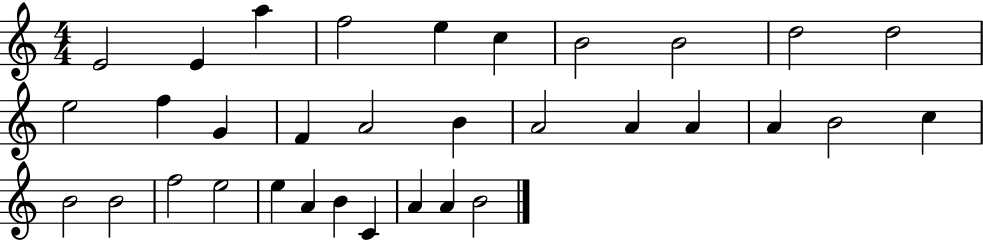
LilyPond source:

{
  \clef treble
  \numericTimeSignature
  \time 4/4
  \key c \major
  e'2 e'4 a''4 | f''2 e''4 c''4 | b'2 b'2 | d''2 d''2 | \break e''2 f''4 g'4 | f'4 a'2 b'4 | a'2 a'4 a'4 | a'4 b'2 c''4 | \break b'2 b'2 | f''2 e''2 | e''4 a'4 b'4 c'4 | a'4 a'4 b'2 | \break \bar "|."
}